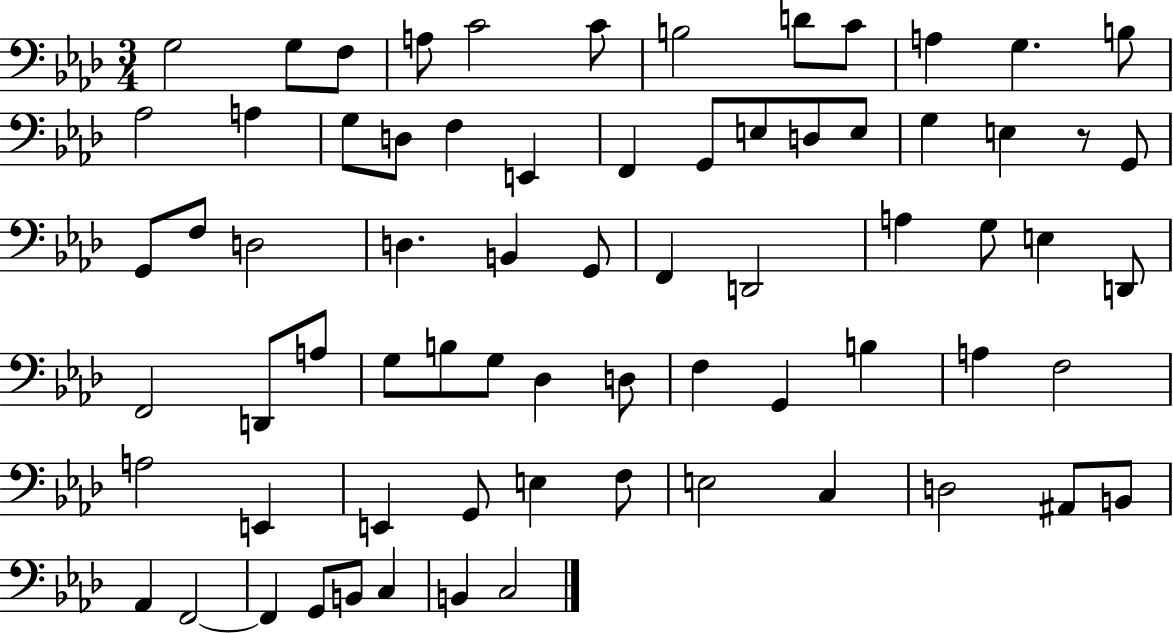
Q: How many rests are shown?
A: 1